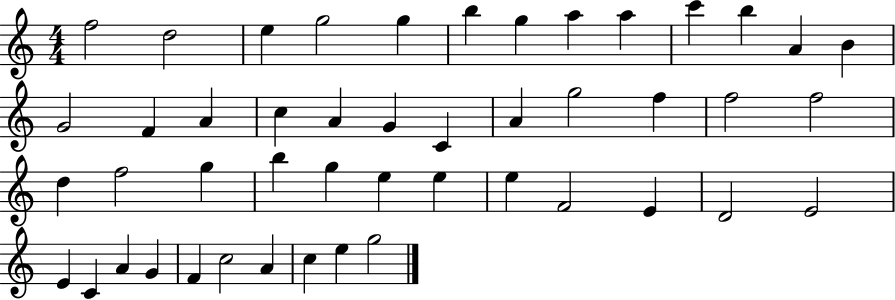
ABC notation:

X:1
T:
M:4/4
L:1/8
K:C
f4 d4 | e2 g4 g2 | b2 g2 a2 a2 | c'2 b2 A2 B2 |
G4 F2 A2 | c2 A2 G2 C2 | A2 g4 f2 | f4 f4 |
d2 f4 g2 | b2 g2 e2 e2 | e2 F4 E2 | D4 E4 |
E2 C2 A2 G2 | F2 c4 A2 | c2 e2 g4 |]